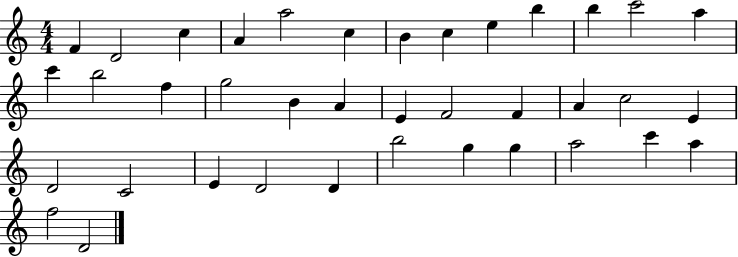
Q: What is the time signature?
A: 4/4